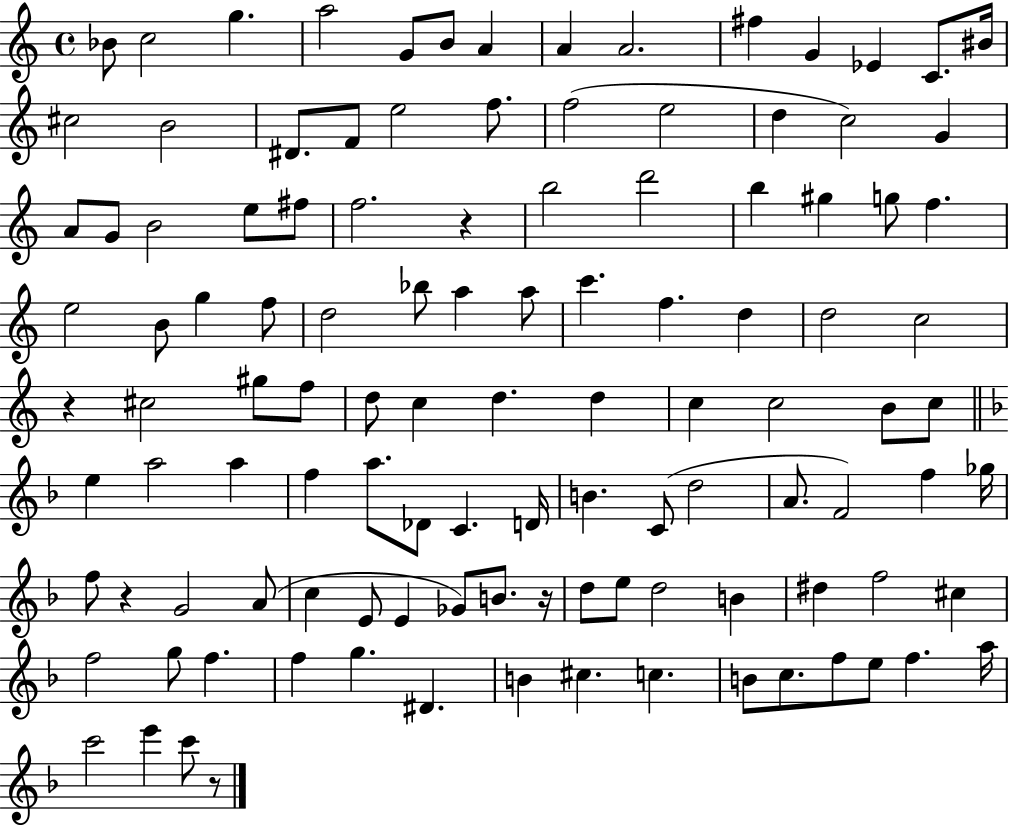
{
  \clef treble
  \time 4/4
  \defaultTimeSignature
  \key c \major
  bes'8 c''2 g''4. | a''2 g'8 b'8 a'4 | a'4 a'2. | fis''4 g'4 ees'4 c'8. bis'16 | \break cis''2 b'2 | dis'8. f'8 e''2 f''8. | f''2( e''2 | d''4 c''2) g'4 | \break a'8 g'8 b'2 e''8 fis''8 | f''2. r4 | b''2 d'''2 | b''4 gis''4 g''8 f''4. | \break e''2 b'8 g''4 f''8 | d''2 bes''8 a''4 a''8 | c'''4. f''4. d''4 | d''2 c''2 | \break r4 cis''2 gis''8 f''8 | d''8 c''4 d''4. d''4 | c''4 c''2 b'8 c''8 | \bar "||" \break \key f \major e''4 a''2 a''4 | f''4 a''8. des'8 c'4. d'16 | b'4. c'8( d''2 | a'8. f'2) f''4 ges''16 | \break f''8 r4 g'2 a'8( | c''4 e'8 e'4 ges'8) b'8. r16 | d''8 e''8 d''2 b'4 | dis''4 f''2 cis''4 | \break f''2 g''8 f''4. | f''4 g''4. dis'4. | b'4 cis''4. c''4. | b'8 c''8. f''8 e''8 f''4. a''16 | \break c'''2 e'''4 c'''8 r8 | \bar "|."
}